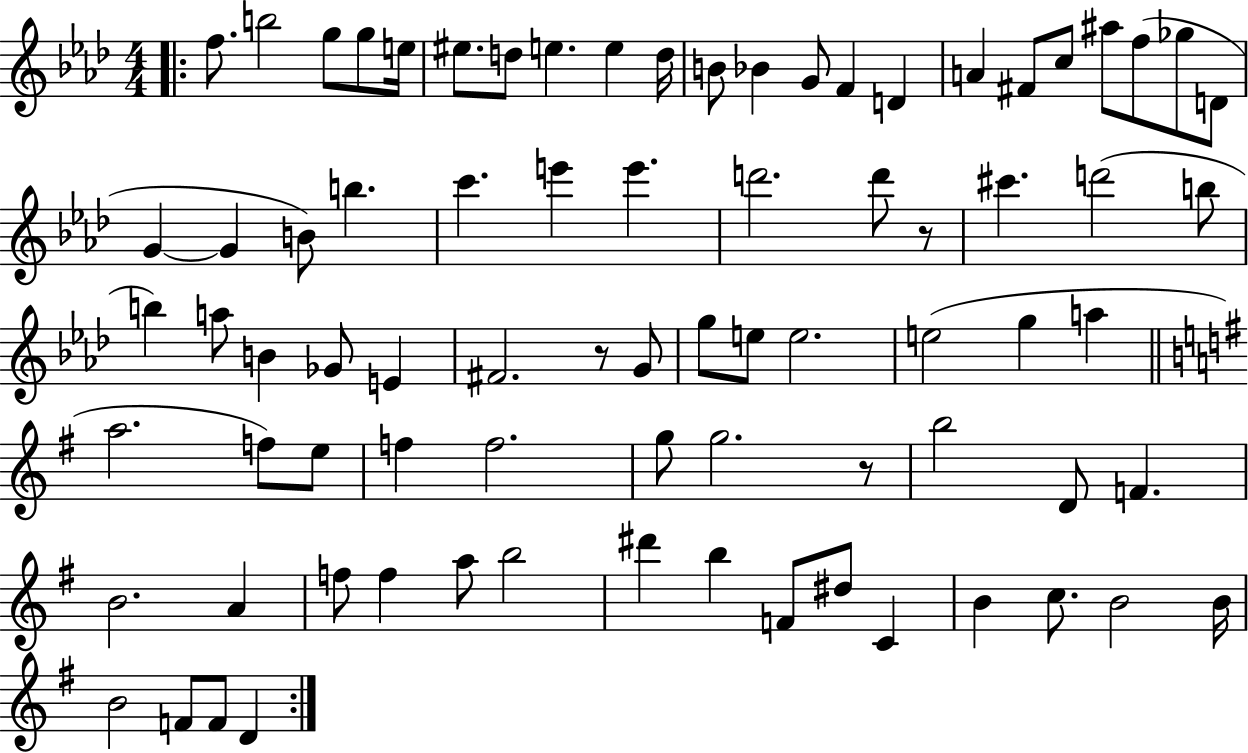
X:1
T:
M:4/4
L:1/8
K:Ab
|: f3/2 =b4 g g =e/2 | ^e3/2 =d =e3 =e2 =d/2 | =B _B2 G F2 =D2 | =A2 ^F c ^a (=f _g =D |
G2- G2 =B) =b3 | c'3 =e'2 =e'3 | =d'6 =d' z | ^c'3 (=d'4 =b |
=b2) =a =B2 _G =E2 | ^F6 z G | g =e =e6 | (=e4 g2 =a2 ||
K:Em
a6 =f) e | =f2 =f6 | g g6 z | b4 D =F3 |
B6 A2 | =f =f2 a b4 | ^d'2 b2 =F ^d C2 | B2 c3/2 B4 B/2 |
B4 =F =F D2 :|